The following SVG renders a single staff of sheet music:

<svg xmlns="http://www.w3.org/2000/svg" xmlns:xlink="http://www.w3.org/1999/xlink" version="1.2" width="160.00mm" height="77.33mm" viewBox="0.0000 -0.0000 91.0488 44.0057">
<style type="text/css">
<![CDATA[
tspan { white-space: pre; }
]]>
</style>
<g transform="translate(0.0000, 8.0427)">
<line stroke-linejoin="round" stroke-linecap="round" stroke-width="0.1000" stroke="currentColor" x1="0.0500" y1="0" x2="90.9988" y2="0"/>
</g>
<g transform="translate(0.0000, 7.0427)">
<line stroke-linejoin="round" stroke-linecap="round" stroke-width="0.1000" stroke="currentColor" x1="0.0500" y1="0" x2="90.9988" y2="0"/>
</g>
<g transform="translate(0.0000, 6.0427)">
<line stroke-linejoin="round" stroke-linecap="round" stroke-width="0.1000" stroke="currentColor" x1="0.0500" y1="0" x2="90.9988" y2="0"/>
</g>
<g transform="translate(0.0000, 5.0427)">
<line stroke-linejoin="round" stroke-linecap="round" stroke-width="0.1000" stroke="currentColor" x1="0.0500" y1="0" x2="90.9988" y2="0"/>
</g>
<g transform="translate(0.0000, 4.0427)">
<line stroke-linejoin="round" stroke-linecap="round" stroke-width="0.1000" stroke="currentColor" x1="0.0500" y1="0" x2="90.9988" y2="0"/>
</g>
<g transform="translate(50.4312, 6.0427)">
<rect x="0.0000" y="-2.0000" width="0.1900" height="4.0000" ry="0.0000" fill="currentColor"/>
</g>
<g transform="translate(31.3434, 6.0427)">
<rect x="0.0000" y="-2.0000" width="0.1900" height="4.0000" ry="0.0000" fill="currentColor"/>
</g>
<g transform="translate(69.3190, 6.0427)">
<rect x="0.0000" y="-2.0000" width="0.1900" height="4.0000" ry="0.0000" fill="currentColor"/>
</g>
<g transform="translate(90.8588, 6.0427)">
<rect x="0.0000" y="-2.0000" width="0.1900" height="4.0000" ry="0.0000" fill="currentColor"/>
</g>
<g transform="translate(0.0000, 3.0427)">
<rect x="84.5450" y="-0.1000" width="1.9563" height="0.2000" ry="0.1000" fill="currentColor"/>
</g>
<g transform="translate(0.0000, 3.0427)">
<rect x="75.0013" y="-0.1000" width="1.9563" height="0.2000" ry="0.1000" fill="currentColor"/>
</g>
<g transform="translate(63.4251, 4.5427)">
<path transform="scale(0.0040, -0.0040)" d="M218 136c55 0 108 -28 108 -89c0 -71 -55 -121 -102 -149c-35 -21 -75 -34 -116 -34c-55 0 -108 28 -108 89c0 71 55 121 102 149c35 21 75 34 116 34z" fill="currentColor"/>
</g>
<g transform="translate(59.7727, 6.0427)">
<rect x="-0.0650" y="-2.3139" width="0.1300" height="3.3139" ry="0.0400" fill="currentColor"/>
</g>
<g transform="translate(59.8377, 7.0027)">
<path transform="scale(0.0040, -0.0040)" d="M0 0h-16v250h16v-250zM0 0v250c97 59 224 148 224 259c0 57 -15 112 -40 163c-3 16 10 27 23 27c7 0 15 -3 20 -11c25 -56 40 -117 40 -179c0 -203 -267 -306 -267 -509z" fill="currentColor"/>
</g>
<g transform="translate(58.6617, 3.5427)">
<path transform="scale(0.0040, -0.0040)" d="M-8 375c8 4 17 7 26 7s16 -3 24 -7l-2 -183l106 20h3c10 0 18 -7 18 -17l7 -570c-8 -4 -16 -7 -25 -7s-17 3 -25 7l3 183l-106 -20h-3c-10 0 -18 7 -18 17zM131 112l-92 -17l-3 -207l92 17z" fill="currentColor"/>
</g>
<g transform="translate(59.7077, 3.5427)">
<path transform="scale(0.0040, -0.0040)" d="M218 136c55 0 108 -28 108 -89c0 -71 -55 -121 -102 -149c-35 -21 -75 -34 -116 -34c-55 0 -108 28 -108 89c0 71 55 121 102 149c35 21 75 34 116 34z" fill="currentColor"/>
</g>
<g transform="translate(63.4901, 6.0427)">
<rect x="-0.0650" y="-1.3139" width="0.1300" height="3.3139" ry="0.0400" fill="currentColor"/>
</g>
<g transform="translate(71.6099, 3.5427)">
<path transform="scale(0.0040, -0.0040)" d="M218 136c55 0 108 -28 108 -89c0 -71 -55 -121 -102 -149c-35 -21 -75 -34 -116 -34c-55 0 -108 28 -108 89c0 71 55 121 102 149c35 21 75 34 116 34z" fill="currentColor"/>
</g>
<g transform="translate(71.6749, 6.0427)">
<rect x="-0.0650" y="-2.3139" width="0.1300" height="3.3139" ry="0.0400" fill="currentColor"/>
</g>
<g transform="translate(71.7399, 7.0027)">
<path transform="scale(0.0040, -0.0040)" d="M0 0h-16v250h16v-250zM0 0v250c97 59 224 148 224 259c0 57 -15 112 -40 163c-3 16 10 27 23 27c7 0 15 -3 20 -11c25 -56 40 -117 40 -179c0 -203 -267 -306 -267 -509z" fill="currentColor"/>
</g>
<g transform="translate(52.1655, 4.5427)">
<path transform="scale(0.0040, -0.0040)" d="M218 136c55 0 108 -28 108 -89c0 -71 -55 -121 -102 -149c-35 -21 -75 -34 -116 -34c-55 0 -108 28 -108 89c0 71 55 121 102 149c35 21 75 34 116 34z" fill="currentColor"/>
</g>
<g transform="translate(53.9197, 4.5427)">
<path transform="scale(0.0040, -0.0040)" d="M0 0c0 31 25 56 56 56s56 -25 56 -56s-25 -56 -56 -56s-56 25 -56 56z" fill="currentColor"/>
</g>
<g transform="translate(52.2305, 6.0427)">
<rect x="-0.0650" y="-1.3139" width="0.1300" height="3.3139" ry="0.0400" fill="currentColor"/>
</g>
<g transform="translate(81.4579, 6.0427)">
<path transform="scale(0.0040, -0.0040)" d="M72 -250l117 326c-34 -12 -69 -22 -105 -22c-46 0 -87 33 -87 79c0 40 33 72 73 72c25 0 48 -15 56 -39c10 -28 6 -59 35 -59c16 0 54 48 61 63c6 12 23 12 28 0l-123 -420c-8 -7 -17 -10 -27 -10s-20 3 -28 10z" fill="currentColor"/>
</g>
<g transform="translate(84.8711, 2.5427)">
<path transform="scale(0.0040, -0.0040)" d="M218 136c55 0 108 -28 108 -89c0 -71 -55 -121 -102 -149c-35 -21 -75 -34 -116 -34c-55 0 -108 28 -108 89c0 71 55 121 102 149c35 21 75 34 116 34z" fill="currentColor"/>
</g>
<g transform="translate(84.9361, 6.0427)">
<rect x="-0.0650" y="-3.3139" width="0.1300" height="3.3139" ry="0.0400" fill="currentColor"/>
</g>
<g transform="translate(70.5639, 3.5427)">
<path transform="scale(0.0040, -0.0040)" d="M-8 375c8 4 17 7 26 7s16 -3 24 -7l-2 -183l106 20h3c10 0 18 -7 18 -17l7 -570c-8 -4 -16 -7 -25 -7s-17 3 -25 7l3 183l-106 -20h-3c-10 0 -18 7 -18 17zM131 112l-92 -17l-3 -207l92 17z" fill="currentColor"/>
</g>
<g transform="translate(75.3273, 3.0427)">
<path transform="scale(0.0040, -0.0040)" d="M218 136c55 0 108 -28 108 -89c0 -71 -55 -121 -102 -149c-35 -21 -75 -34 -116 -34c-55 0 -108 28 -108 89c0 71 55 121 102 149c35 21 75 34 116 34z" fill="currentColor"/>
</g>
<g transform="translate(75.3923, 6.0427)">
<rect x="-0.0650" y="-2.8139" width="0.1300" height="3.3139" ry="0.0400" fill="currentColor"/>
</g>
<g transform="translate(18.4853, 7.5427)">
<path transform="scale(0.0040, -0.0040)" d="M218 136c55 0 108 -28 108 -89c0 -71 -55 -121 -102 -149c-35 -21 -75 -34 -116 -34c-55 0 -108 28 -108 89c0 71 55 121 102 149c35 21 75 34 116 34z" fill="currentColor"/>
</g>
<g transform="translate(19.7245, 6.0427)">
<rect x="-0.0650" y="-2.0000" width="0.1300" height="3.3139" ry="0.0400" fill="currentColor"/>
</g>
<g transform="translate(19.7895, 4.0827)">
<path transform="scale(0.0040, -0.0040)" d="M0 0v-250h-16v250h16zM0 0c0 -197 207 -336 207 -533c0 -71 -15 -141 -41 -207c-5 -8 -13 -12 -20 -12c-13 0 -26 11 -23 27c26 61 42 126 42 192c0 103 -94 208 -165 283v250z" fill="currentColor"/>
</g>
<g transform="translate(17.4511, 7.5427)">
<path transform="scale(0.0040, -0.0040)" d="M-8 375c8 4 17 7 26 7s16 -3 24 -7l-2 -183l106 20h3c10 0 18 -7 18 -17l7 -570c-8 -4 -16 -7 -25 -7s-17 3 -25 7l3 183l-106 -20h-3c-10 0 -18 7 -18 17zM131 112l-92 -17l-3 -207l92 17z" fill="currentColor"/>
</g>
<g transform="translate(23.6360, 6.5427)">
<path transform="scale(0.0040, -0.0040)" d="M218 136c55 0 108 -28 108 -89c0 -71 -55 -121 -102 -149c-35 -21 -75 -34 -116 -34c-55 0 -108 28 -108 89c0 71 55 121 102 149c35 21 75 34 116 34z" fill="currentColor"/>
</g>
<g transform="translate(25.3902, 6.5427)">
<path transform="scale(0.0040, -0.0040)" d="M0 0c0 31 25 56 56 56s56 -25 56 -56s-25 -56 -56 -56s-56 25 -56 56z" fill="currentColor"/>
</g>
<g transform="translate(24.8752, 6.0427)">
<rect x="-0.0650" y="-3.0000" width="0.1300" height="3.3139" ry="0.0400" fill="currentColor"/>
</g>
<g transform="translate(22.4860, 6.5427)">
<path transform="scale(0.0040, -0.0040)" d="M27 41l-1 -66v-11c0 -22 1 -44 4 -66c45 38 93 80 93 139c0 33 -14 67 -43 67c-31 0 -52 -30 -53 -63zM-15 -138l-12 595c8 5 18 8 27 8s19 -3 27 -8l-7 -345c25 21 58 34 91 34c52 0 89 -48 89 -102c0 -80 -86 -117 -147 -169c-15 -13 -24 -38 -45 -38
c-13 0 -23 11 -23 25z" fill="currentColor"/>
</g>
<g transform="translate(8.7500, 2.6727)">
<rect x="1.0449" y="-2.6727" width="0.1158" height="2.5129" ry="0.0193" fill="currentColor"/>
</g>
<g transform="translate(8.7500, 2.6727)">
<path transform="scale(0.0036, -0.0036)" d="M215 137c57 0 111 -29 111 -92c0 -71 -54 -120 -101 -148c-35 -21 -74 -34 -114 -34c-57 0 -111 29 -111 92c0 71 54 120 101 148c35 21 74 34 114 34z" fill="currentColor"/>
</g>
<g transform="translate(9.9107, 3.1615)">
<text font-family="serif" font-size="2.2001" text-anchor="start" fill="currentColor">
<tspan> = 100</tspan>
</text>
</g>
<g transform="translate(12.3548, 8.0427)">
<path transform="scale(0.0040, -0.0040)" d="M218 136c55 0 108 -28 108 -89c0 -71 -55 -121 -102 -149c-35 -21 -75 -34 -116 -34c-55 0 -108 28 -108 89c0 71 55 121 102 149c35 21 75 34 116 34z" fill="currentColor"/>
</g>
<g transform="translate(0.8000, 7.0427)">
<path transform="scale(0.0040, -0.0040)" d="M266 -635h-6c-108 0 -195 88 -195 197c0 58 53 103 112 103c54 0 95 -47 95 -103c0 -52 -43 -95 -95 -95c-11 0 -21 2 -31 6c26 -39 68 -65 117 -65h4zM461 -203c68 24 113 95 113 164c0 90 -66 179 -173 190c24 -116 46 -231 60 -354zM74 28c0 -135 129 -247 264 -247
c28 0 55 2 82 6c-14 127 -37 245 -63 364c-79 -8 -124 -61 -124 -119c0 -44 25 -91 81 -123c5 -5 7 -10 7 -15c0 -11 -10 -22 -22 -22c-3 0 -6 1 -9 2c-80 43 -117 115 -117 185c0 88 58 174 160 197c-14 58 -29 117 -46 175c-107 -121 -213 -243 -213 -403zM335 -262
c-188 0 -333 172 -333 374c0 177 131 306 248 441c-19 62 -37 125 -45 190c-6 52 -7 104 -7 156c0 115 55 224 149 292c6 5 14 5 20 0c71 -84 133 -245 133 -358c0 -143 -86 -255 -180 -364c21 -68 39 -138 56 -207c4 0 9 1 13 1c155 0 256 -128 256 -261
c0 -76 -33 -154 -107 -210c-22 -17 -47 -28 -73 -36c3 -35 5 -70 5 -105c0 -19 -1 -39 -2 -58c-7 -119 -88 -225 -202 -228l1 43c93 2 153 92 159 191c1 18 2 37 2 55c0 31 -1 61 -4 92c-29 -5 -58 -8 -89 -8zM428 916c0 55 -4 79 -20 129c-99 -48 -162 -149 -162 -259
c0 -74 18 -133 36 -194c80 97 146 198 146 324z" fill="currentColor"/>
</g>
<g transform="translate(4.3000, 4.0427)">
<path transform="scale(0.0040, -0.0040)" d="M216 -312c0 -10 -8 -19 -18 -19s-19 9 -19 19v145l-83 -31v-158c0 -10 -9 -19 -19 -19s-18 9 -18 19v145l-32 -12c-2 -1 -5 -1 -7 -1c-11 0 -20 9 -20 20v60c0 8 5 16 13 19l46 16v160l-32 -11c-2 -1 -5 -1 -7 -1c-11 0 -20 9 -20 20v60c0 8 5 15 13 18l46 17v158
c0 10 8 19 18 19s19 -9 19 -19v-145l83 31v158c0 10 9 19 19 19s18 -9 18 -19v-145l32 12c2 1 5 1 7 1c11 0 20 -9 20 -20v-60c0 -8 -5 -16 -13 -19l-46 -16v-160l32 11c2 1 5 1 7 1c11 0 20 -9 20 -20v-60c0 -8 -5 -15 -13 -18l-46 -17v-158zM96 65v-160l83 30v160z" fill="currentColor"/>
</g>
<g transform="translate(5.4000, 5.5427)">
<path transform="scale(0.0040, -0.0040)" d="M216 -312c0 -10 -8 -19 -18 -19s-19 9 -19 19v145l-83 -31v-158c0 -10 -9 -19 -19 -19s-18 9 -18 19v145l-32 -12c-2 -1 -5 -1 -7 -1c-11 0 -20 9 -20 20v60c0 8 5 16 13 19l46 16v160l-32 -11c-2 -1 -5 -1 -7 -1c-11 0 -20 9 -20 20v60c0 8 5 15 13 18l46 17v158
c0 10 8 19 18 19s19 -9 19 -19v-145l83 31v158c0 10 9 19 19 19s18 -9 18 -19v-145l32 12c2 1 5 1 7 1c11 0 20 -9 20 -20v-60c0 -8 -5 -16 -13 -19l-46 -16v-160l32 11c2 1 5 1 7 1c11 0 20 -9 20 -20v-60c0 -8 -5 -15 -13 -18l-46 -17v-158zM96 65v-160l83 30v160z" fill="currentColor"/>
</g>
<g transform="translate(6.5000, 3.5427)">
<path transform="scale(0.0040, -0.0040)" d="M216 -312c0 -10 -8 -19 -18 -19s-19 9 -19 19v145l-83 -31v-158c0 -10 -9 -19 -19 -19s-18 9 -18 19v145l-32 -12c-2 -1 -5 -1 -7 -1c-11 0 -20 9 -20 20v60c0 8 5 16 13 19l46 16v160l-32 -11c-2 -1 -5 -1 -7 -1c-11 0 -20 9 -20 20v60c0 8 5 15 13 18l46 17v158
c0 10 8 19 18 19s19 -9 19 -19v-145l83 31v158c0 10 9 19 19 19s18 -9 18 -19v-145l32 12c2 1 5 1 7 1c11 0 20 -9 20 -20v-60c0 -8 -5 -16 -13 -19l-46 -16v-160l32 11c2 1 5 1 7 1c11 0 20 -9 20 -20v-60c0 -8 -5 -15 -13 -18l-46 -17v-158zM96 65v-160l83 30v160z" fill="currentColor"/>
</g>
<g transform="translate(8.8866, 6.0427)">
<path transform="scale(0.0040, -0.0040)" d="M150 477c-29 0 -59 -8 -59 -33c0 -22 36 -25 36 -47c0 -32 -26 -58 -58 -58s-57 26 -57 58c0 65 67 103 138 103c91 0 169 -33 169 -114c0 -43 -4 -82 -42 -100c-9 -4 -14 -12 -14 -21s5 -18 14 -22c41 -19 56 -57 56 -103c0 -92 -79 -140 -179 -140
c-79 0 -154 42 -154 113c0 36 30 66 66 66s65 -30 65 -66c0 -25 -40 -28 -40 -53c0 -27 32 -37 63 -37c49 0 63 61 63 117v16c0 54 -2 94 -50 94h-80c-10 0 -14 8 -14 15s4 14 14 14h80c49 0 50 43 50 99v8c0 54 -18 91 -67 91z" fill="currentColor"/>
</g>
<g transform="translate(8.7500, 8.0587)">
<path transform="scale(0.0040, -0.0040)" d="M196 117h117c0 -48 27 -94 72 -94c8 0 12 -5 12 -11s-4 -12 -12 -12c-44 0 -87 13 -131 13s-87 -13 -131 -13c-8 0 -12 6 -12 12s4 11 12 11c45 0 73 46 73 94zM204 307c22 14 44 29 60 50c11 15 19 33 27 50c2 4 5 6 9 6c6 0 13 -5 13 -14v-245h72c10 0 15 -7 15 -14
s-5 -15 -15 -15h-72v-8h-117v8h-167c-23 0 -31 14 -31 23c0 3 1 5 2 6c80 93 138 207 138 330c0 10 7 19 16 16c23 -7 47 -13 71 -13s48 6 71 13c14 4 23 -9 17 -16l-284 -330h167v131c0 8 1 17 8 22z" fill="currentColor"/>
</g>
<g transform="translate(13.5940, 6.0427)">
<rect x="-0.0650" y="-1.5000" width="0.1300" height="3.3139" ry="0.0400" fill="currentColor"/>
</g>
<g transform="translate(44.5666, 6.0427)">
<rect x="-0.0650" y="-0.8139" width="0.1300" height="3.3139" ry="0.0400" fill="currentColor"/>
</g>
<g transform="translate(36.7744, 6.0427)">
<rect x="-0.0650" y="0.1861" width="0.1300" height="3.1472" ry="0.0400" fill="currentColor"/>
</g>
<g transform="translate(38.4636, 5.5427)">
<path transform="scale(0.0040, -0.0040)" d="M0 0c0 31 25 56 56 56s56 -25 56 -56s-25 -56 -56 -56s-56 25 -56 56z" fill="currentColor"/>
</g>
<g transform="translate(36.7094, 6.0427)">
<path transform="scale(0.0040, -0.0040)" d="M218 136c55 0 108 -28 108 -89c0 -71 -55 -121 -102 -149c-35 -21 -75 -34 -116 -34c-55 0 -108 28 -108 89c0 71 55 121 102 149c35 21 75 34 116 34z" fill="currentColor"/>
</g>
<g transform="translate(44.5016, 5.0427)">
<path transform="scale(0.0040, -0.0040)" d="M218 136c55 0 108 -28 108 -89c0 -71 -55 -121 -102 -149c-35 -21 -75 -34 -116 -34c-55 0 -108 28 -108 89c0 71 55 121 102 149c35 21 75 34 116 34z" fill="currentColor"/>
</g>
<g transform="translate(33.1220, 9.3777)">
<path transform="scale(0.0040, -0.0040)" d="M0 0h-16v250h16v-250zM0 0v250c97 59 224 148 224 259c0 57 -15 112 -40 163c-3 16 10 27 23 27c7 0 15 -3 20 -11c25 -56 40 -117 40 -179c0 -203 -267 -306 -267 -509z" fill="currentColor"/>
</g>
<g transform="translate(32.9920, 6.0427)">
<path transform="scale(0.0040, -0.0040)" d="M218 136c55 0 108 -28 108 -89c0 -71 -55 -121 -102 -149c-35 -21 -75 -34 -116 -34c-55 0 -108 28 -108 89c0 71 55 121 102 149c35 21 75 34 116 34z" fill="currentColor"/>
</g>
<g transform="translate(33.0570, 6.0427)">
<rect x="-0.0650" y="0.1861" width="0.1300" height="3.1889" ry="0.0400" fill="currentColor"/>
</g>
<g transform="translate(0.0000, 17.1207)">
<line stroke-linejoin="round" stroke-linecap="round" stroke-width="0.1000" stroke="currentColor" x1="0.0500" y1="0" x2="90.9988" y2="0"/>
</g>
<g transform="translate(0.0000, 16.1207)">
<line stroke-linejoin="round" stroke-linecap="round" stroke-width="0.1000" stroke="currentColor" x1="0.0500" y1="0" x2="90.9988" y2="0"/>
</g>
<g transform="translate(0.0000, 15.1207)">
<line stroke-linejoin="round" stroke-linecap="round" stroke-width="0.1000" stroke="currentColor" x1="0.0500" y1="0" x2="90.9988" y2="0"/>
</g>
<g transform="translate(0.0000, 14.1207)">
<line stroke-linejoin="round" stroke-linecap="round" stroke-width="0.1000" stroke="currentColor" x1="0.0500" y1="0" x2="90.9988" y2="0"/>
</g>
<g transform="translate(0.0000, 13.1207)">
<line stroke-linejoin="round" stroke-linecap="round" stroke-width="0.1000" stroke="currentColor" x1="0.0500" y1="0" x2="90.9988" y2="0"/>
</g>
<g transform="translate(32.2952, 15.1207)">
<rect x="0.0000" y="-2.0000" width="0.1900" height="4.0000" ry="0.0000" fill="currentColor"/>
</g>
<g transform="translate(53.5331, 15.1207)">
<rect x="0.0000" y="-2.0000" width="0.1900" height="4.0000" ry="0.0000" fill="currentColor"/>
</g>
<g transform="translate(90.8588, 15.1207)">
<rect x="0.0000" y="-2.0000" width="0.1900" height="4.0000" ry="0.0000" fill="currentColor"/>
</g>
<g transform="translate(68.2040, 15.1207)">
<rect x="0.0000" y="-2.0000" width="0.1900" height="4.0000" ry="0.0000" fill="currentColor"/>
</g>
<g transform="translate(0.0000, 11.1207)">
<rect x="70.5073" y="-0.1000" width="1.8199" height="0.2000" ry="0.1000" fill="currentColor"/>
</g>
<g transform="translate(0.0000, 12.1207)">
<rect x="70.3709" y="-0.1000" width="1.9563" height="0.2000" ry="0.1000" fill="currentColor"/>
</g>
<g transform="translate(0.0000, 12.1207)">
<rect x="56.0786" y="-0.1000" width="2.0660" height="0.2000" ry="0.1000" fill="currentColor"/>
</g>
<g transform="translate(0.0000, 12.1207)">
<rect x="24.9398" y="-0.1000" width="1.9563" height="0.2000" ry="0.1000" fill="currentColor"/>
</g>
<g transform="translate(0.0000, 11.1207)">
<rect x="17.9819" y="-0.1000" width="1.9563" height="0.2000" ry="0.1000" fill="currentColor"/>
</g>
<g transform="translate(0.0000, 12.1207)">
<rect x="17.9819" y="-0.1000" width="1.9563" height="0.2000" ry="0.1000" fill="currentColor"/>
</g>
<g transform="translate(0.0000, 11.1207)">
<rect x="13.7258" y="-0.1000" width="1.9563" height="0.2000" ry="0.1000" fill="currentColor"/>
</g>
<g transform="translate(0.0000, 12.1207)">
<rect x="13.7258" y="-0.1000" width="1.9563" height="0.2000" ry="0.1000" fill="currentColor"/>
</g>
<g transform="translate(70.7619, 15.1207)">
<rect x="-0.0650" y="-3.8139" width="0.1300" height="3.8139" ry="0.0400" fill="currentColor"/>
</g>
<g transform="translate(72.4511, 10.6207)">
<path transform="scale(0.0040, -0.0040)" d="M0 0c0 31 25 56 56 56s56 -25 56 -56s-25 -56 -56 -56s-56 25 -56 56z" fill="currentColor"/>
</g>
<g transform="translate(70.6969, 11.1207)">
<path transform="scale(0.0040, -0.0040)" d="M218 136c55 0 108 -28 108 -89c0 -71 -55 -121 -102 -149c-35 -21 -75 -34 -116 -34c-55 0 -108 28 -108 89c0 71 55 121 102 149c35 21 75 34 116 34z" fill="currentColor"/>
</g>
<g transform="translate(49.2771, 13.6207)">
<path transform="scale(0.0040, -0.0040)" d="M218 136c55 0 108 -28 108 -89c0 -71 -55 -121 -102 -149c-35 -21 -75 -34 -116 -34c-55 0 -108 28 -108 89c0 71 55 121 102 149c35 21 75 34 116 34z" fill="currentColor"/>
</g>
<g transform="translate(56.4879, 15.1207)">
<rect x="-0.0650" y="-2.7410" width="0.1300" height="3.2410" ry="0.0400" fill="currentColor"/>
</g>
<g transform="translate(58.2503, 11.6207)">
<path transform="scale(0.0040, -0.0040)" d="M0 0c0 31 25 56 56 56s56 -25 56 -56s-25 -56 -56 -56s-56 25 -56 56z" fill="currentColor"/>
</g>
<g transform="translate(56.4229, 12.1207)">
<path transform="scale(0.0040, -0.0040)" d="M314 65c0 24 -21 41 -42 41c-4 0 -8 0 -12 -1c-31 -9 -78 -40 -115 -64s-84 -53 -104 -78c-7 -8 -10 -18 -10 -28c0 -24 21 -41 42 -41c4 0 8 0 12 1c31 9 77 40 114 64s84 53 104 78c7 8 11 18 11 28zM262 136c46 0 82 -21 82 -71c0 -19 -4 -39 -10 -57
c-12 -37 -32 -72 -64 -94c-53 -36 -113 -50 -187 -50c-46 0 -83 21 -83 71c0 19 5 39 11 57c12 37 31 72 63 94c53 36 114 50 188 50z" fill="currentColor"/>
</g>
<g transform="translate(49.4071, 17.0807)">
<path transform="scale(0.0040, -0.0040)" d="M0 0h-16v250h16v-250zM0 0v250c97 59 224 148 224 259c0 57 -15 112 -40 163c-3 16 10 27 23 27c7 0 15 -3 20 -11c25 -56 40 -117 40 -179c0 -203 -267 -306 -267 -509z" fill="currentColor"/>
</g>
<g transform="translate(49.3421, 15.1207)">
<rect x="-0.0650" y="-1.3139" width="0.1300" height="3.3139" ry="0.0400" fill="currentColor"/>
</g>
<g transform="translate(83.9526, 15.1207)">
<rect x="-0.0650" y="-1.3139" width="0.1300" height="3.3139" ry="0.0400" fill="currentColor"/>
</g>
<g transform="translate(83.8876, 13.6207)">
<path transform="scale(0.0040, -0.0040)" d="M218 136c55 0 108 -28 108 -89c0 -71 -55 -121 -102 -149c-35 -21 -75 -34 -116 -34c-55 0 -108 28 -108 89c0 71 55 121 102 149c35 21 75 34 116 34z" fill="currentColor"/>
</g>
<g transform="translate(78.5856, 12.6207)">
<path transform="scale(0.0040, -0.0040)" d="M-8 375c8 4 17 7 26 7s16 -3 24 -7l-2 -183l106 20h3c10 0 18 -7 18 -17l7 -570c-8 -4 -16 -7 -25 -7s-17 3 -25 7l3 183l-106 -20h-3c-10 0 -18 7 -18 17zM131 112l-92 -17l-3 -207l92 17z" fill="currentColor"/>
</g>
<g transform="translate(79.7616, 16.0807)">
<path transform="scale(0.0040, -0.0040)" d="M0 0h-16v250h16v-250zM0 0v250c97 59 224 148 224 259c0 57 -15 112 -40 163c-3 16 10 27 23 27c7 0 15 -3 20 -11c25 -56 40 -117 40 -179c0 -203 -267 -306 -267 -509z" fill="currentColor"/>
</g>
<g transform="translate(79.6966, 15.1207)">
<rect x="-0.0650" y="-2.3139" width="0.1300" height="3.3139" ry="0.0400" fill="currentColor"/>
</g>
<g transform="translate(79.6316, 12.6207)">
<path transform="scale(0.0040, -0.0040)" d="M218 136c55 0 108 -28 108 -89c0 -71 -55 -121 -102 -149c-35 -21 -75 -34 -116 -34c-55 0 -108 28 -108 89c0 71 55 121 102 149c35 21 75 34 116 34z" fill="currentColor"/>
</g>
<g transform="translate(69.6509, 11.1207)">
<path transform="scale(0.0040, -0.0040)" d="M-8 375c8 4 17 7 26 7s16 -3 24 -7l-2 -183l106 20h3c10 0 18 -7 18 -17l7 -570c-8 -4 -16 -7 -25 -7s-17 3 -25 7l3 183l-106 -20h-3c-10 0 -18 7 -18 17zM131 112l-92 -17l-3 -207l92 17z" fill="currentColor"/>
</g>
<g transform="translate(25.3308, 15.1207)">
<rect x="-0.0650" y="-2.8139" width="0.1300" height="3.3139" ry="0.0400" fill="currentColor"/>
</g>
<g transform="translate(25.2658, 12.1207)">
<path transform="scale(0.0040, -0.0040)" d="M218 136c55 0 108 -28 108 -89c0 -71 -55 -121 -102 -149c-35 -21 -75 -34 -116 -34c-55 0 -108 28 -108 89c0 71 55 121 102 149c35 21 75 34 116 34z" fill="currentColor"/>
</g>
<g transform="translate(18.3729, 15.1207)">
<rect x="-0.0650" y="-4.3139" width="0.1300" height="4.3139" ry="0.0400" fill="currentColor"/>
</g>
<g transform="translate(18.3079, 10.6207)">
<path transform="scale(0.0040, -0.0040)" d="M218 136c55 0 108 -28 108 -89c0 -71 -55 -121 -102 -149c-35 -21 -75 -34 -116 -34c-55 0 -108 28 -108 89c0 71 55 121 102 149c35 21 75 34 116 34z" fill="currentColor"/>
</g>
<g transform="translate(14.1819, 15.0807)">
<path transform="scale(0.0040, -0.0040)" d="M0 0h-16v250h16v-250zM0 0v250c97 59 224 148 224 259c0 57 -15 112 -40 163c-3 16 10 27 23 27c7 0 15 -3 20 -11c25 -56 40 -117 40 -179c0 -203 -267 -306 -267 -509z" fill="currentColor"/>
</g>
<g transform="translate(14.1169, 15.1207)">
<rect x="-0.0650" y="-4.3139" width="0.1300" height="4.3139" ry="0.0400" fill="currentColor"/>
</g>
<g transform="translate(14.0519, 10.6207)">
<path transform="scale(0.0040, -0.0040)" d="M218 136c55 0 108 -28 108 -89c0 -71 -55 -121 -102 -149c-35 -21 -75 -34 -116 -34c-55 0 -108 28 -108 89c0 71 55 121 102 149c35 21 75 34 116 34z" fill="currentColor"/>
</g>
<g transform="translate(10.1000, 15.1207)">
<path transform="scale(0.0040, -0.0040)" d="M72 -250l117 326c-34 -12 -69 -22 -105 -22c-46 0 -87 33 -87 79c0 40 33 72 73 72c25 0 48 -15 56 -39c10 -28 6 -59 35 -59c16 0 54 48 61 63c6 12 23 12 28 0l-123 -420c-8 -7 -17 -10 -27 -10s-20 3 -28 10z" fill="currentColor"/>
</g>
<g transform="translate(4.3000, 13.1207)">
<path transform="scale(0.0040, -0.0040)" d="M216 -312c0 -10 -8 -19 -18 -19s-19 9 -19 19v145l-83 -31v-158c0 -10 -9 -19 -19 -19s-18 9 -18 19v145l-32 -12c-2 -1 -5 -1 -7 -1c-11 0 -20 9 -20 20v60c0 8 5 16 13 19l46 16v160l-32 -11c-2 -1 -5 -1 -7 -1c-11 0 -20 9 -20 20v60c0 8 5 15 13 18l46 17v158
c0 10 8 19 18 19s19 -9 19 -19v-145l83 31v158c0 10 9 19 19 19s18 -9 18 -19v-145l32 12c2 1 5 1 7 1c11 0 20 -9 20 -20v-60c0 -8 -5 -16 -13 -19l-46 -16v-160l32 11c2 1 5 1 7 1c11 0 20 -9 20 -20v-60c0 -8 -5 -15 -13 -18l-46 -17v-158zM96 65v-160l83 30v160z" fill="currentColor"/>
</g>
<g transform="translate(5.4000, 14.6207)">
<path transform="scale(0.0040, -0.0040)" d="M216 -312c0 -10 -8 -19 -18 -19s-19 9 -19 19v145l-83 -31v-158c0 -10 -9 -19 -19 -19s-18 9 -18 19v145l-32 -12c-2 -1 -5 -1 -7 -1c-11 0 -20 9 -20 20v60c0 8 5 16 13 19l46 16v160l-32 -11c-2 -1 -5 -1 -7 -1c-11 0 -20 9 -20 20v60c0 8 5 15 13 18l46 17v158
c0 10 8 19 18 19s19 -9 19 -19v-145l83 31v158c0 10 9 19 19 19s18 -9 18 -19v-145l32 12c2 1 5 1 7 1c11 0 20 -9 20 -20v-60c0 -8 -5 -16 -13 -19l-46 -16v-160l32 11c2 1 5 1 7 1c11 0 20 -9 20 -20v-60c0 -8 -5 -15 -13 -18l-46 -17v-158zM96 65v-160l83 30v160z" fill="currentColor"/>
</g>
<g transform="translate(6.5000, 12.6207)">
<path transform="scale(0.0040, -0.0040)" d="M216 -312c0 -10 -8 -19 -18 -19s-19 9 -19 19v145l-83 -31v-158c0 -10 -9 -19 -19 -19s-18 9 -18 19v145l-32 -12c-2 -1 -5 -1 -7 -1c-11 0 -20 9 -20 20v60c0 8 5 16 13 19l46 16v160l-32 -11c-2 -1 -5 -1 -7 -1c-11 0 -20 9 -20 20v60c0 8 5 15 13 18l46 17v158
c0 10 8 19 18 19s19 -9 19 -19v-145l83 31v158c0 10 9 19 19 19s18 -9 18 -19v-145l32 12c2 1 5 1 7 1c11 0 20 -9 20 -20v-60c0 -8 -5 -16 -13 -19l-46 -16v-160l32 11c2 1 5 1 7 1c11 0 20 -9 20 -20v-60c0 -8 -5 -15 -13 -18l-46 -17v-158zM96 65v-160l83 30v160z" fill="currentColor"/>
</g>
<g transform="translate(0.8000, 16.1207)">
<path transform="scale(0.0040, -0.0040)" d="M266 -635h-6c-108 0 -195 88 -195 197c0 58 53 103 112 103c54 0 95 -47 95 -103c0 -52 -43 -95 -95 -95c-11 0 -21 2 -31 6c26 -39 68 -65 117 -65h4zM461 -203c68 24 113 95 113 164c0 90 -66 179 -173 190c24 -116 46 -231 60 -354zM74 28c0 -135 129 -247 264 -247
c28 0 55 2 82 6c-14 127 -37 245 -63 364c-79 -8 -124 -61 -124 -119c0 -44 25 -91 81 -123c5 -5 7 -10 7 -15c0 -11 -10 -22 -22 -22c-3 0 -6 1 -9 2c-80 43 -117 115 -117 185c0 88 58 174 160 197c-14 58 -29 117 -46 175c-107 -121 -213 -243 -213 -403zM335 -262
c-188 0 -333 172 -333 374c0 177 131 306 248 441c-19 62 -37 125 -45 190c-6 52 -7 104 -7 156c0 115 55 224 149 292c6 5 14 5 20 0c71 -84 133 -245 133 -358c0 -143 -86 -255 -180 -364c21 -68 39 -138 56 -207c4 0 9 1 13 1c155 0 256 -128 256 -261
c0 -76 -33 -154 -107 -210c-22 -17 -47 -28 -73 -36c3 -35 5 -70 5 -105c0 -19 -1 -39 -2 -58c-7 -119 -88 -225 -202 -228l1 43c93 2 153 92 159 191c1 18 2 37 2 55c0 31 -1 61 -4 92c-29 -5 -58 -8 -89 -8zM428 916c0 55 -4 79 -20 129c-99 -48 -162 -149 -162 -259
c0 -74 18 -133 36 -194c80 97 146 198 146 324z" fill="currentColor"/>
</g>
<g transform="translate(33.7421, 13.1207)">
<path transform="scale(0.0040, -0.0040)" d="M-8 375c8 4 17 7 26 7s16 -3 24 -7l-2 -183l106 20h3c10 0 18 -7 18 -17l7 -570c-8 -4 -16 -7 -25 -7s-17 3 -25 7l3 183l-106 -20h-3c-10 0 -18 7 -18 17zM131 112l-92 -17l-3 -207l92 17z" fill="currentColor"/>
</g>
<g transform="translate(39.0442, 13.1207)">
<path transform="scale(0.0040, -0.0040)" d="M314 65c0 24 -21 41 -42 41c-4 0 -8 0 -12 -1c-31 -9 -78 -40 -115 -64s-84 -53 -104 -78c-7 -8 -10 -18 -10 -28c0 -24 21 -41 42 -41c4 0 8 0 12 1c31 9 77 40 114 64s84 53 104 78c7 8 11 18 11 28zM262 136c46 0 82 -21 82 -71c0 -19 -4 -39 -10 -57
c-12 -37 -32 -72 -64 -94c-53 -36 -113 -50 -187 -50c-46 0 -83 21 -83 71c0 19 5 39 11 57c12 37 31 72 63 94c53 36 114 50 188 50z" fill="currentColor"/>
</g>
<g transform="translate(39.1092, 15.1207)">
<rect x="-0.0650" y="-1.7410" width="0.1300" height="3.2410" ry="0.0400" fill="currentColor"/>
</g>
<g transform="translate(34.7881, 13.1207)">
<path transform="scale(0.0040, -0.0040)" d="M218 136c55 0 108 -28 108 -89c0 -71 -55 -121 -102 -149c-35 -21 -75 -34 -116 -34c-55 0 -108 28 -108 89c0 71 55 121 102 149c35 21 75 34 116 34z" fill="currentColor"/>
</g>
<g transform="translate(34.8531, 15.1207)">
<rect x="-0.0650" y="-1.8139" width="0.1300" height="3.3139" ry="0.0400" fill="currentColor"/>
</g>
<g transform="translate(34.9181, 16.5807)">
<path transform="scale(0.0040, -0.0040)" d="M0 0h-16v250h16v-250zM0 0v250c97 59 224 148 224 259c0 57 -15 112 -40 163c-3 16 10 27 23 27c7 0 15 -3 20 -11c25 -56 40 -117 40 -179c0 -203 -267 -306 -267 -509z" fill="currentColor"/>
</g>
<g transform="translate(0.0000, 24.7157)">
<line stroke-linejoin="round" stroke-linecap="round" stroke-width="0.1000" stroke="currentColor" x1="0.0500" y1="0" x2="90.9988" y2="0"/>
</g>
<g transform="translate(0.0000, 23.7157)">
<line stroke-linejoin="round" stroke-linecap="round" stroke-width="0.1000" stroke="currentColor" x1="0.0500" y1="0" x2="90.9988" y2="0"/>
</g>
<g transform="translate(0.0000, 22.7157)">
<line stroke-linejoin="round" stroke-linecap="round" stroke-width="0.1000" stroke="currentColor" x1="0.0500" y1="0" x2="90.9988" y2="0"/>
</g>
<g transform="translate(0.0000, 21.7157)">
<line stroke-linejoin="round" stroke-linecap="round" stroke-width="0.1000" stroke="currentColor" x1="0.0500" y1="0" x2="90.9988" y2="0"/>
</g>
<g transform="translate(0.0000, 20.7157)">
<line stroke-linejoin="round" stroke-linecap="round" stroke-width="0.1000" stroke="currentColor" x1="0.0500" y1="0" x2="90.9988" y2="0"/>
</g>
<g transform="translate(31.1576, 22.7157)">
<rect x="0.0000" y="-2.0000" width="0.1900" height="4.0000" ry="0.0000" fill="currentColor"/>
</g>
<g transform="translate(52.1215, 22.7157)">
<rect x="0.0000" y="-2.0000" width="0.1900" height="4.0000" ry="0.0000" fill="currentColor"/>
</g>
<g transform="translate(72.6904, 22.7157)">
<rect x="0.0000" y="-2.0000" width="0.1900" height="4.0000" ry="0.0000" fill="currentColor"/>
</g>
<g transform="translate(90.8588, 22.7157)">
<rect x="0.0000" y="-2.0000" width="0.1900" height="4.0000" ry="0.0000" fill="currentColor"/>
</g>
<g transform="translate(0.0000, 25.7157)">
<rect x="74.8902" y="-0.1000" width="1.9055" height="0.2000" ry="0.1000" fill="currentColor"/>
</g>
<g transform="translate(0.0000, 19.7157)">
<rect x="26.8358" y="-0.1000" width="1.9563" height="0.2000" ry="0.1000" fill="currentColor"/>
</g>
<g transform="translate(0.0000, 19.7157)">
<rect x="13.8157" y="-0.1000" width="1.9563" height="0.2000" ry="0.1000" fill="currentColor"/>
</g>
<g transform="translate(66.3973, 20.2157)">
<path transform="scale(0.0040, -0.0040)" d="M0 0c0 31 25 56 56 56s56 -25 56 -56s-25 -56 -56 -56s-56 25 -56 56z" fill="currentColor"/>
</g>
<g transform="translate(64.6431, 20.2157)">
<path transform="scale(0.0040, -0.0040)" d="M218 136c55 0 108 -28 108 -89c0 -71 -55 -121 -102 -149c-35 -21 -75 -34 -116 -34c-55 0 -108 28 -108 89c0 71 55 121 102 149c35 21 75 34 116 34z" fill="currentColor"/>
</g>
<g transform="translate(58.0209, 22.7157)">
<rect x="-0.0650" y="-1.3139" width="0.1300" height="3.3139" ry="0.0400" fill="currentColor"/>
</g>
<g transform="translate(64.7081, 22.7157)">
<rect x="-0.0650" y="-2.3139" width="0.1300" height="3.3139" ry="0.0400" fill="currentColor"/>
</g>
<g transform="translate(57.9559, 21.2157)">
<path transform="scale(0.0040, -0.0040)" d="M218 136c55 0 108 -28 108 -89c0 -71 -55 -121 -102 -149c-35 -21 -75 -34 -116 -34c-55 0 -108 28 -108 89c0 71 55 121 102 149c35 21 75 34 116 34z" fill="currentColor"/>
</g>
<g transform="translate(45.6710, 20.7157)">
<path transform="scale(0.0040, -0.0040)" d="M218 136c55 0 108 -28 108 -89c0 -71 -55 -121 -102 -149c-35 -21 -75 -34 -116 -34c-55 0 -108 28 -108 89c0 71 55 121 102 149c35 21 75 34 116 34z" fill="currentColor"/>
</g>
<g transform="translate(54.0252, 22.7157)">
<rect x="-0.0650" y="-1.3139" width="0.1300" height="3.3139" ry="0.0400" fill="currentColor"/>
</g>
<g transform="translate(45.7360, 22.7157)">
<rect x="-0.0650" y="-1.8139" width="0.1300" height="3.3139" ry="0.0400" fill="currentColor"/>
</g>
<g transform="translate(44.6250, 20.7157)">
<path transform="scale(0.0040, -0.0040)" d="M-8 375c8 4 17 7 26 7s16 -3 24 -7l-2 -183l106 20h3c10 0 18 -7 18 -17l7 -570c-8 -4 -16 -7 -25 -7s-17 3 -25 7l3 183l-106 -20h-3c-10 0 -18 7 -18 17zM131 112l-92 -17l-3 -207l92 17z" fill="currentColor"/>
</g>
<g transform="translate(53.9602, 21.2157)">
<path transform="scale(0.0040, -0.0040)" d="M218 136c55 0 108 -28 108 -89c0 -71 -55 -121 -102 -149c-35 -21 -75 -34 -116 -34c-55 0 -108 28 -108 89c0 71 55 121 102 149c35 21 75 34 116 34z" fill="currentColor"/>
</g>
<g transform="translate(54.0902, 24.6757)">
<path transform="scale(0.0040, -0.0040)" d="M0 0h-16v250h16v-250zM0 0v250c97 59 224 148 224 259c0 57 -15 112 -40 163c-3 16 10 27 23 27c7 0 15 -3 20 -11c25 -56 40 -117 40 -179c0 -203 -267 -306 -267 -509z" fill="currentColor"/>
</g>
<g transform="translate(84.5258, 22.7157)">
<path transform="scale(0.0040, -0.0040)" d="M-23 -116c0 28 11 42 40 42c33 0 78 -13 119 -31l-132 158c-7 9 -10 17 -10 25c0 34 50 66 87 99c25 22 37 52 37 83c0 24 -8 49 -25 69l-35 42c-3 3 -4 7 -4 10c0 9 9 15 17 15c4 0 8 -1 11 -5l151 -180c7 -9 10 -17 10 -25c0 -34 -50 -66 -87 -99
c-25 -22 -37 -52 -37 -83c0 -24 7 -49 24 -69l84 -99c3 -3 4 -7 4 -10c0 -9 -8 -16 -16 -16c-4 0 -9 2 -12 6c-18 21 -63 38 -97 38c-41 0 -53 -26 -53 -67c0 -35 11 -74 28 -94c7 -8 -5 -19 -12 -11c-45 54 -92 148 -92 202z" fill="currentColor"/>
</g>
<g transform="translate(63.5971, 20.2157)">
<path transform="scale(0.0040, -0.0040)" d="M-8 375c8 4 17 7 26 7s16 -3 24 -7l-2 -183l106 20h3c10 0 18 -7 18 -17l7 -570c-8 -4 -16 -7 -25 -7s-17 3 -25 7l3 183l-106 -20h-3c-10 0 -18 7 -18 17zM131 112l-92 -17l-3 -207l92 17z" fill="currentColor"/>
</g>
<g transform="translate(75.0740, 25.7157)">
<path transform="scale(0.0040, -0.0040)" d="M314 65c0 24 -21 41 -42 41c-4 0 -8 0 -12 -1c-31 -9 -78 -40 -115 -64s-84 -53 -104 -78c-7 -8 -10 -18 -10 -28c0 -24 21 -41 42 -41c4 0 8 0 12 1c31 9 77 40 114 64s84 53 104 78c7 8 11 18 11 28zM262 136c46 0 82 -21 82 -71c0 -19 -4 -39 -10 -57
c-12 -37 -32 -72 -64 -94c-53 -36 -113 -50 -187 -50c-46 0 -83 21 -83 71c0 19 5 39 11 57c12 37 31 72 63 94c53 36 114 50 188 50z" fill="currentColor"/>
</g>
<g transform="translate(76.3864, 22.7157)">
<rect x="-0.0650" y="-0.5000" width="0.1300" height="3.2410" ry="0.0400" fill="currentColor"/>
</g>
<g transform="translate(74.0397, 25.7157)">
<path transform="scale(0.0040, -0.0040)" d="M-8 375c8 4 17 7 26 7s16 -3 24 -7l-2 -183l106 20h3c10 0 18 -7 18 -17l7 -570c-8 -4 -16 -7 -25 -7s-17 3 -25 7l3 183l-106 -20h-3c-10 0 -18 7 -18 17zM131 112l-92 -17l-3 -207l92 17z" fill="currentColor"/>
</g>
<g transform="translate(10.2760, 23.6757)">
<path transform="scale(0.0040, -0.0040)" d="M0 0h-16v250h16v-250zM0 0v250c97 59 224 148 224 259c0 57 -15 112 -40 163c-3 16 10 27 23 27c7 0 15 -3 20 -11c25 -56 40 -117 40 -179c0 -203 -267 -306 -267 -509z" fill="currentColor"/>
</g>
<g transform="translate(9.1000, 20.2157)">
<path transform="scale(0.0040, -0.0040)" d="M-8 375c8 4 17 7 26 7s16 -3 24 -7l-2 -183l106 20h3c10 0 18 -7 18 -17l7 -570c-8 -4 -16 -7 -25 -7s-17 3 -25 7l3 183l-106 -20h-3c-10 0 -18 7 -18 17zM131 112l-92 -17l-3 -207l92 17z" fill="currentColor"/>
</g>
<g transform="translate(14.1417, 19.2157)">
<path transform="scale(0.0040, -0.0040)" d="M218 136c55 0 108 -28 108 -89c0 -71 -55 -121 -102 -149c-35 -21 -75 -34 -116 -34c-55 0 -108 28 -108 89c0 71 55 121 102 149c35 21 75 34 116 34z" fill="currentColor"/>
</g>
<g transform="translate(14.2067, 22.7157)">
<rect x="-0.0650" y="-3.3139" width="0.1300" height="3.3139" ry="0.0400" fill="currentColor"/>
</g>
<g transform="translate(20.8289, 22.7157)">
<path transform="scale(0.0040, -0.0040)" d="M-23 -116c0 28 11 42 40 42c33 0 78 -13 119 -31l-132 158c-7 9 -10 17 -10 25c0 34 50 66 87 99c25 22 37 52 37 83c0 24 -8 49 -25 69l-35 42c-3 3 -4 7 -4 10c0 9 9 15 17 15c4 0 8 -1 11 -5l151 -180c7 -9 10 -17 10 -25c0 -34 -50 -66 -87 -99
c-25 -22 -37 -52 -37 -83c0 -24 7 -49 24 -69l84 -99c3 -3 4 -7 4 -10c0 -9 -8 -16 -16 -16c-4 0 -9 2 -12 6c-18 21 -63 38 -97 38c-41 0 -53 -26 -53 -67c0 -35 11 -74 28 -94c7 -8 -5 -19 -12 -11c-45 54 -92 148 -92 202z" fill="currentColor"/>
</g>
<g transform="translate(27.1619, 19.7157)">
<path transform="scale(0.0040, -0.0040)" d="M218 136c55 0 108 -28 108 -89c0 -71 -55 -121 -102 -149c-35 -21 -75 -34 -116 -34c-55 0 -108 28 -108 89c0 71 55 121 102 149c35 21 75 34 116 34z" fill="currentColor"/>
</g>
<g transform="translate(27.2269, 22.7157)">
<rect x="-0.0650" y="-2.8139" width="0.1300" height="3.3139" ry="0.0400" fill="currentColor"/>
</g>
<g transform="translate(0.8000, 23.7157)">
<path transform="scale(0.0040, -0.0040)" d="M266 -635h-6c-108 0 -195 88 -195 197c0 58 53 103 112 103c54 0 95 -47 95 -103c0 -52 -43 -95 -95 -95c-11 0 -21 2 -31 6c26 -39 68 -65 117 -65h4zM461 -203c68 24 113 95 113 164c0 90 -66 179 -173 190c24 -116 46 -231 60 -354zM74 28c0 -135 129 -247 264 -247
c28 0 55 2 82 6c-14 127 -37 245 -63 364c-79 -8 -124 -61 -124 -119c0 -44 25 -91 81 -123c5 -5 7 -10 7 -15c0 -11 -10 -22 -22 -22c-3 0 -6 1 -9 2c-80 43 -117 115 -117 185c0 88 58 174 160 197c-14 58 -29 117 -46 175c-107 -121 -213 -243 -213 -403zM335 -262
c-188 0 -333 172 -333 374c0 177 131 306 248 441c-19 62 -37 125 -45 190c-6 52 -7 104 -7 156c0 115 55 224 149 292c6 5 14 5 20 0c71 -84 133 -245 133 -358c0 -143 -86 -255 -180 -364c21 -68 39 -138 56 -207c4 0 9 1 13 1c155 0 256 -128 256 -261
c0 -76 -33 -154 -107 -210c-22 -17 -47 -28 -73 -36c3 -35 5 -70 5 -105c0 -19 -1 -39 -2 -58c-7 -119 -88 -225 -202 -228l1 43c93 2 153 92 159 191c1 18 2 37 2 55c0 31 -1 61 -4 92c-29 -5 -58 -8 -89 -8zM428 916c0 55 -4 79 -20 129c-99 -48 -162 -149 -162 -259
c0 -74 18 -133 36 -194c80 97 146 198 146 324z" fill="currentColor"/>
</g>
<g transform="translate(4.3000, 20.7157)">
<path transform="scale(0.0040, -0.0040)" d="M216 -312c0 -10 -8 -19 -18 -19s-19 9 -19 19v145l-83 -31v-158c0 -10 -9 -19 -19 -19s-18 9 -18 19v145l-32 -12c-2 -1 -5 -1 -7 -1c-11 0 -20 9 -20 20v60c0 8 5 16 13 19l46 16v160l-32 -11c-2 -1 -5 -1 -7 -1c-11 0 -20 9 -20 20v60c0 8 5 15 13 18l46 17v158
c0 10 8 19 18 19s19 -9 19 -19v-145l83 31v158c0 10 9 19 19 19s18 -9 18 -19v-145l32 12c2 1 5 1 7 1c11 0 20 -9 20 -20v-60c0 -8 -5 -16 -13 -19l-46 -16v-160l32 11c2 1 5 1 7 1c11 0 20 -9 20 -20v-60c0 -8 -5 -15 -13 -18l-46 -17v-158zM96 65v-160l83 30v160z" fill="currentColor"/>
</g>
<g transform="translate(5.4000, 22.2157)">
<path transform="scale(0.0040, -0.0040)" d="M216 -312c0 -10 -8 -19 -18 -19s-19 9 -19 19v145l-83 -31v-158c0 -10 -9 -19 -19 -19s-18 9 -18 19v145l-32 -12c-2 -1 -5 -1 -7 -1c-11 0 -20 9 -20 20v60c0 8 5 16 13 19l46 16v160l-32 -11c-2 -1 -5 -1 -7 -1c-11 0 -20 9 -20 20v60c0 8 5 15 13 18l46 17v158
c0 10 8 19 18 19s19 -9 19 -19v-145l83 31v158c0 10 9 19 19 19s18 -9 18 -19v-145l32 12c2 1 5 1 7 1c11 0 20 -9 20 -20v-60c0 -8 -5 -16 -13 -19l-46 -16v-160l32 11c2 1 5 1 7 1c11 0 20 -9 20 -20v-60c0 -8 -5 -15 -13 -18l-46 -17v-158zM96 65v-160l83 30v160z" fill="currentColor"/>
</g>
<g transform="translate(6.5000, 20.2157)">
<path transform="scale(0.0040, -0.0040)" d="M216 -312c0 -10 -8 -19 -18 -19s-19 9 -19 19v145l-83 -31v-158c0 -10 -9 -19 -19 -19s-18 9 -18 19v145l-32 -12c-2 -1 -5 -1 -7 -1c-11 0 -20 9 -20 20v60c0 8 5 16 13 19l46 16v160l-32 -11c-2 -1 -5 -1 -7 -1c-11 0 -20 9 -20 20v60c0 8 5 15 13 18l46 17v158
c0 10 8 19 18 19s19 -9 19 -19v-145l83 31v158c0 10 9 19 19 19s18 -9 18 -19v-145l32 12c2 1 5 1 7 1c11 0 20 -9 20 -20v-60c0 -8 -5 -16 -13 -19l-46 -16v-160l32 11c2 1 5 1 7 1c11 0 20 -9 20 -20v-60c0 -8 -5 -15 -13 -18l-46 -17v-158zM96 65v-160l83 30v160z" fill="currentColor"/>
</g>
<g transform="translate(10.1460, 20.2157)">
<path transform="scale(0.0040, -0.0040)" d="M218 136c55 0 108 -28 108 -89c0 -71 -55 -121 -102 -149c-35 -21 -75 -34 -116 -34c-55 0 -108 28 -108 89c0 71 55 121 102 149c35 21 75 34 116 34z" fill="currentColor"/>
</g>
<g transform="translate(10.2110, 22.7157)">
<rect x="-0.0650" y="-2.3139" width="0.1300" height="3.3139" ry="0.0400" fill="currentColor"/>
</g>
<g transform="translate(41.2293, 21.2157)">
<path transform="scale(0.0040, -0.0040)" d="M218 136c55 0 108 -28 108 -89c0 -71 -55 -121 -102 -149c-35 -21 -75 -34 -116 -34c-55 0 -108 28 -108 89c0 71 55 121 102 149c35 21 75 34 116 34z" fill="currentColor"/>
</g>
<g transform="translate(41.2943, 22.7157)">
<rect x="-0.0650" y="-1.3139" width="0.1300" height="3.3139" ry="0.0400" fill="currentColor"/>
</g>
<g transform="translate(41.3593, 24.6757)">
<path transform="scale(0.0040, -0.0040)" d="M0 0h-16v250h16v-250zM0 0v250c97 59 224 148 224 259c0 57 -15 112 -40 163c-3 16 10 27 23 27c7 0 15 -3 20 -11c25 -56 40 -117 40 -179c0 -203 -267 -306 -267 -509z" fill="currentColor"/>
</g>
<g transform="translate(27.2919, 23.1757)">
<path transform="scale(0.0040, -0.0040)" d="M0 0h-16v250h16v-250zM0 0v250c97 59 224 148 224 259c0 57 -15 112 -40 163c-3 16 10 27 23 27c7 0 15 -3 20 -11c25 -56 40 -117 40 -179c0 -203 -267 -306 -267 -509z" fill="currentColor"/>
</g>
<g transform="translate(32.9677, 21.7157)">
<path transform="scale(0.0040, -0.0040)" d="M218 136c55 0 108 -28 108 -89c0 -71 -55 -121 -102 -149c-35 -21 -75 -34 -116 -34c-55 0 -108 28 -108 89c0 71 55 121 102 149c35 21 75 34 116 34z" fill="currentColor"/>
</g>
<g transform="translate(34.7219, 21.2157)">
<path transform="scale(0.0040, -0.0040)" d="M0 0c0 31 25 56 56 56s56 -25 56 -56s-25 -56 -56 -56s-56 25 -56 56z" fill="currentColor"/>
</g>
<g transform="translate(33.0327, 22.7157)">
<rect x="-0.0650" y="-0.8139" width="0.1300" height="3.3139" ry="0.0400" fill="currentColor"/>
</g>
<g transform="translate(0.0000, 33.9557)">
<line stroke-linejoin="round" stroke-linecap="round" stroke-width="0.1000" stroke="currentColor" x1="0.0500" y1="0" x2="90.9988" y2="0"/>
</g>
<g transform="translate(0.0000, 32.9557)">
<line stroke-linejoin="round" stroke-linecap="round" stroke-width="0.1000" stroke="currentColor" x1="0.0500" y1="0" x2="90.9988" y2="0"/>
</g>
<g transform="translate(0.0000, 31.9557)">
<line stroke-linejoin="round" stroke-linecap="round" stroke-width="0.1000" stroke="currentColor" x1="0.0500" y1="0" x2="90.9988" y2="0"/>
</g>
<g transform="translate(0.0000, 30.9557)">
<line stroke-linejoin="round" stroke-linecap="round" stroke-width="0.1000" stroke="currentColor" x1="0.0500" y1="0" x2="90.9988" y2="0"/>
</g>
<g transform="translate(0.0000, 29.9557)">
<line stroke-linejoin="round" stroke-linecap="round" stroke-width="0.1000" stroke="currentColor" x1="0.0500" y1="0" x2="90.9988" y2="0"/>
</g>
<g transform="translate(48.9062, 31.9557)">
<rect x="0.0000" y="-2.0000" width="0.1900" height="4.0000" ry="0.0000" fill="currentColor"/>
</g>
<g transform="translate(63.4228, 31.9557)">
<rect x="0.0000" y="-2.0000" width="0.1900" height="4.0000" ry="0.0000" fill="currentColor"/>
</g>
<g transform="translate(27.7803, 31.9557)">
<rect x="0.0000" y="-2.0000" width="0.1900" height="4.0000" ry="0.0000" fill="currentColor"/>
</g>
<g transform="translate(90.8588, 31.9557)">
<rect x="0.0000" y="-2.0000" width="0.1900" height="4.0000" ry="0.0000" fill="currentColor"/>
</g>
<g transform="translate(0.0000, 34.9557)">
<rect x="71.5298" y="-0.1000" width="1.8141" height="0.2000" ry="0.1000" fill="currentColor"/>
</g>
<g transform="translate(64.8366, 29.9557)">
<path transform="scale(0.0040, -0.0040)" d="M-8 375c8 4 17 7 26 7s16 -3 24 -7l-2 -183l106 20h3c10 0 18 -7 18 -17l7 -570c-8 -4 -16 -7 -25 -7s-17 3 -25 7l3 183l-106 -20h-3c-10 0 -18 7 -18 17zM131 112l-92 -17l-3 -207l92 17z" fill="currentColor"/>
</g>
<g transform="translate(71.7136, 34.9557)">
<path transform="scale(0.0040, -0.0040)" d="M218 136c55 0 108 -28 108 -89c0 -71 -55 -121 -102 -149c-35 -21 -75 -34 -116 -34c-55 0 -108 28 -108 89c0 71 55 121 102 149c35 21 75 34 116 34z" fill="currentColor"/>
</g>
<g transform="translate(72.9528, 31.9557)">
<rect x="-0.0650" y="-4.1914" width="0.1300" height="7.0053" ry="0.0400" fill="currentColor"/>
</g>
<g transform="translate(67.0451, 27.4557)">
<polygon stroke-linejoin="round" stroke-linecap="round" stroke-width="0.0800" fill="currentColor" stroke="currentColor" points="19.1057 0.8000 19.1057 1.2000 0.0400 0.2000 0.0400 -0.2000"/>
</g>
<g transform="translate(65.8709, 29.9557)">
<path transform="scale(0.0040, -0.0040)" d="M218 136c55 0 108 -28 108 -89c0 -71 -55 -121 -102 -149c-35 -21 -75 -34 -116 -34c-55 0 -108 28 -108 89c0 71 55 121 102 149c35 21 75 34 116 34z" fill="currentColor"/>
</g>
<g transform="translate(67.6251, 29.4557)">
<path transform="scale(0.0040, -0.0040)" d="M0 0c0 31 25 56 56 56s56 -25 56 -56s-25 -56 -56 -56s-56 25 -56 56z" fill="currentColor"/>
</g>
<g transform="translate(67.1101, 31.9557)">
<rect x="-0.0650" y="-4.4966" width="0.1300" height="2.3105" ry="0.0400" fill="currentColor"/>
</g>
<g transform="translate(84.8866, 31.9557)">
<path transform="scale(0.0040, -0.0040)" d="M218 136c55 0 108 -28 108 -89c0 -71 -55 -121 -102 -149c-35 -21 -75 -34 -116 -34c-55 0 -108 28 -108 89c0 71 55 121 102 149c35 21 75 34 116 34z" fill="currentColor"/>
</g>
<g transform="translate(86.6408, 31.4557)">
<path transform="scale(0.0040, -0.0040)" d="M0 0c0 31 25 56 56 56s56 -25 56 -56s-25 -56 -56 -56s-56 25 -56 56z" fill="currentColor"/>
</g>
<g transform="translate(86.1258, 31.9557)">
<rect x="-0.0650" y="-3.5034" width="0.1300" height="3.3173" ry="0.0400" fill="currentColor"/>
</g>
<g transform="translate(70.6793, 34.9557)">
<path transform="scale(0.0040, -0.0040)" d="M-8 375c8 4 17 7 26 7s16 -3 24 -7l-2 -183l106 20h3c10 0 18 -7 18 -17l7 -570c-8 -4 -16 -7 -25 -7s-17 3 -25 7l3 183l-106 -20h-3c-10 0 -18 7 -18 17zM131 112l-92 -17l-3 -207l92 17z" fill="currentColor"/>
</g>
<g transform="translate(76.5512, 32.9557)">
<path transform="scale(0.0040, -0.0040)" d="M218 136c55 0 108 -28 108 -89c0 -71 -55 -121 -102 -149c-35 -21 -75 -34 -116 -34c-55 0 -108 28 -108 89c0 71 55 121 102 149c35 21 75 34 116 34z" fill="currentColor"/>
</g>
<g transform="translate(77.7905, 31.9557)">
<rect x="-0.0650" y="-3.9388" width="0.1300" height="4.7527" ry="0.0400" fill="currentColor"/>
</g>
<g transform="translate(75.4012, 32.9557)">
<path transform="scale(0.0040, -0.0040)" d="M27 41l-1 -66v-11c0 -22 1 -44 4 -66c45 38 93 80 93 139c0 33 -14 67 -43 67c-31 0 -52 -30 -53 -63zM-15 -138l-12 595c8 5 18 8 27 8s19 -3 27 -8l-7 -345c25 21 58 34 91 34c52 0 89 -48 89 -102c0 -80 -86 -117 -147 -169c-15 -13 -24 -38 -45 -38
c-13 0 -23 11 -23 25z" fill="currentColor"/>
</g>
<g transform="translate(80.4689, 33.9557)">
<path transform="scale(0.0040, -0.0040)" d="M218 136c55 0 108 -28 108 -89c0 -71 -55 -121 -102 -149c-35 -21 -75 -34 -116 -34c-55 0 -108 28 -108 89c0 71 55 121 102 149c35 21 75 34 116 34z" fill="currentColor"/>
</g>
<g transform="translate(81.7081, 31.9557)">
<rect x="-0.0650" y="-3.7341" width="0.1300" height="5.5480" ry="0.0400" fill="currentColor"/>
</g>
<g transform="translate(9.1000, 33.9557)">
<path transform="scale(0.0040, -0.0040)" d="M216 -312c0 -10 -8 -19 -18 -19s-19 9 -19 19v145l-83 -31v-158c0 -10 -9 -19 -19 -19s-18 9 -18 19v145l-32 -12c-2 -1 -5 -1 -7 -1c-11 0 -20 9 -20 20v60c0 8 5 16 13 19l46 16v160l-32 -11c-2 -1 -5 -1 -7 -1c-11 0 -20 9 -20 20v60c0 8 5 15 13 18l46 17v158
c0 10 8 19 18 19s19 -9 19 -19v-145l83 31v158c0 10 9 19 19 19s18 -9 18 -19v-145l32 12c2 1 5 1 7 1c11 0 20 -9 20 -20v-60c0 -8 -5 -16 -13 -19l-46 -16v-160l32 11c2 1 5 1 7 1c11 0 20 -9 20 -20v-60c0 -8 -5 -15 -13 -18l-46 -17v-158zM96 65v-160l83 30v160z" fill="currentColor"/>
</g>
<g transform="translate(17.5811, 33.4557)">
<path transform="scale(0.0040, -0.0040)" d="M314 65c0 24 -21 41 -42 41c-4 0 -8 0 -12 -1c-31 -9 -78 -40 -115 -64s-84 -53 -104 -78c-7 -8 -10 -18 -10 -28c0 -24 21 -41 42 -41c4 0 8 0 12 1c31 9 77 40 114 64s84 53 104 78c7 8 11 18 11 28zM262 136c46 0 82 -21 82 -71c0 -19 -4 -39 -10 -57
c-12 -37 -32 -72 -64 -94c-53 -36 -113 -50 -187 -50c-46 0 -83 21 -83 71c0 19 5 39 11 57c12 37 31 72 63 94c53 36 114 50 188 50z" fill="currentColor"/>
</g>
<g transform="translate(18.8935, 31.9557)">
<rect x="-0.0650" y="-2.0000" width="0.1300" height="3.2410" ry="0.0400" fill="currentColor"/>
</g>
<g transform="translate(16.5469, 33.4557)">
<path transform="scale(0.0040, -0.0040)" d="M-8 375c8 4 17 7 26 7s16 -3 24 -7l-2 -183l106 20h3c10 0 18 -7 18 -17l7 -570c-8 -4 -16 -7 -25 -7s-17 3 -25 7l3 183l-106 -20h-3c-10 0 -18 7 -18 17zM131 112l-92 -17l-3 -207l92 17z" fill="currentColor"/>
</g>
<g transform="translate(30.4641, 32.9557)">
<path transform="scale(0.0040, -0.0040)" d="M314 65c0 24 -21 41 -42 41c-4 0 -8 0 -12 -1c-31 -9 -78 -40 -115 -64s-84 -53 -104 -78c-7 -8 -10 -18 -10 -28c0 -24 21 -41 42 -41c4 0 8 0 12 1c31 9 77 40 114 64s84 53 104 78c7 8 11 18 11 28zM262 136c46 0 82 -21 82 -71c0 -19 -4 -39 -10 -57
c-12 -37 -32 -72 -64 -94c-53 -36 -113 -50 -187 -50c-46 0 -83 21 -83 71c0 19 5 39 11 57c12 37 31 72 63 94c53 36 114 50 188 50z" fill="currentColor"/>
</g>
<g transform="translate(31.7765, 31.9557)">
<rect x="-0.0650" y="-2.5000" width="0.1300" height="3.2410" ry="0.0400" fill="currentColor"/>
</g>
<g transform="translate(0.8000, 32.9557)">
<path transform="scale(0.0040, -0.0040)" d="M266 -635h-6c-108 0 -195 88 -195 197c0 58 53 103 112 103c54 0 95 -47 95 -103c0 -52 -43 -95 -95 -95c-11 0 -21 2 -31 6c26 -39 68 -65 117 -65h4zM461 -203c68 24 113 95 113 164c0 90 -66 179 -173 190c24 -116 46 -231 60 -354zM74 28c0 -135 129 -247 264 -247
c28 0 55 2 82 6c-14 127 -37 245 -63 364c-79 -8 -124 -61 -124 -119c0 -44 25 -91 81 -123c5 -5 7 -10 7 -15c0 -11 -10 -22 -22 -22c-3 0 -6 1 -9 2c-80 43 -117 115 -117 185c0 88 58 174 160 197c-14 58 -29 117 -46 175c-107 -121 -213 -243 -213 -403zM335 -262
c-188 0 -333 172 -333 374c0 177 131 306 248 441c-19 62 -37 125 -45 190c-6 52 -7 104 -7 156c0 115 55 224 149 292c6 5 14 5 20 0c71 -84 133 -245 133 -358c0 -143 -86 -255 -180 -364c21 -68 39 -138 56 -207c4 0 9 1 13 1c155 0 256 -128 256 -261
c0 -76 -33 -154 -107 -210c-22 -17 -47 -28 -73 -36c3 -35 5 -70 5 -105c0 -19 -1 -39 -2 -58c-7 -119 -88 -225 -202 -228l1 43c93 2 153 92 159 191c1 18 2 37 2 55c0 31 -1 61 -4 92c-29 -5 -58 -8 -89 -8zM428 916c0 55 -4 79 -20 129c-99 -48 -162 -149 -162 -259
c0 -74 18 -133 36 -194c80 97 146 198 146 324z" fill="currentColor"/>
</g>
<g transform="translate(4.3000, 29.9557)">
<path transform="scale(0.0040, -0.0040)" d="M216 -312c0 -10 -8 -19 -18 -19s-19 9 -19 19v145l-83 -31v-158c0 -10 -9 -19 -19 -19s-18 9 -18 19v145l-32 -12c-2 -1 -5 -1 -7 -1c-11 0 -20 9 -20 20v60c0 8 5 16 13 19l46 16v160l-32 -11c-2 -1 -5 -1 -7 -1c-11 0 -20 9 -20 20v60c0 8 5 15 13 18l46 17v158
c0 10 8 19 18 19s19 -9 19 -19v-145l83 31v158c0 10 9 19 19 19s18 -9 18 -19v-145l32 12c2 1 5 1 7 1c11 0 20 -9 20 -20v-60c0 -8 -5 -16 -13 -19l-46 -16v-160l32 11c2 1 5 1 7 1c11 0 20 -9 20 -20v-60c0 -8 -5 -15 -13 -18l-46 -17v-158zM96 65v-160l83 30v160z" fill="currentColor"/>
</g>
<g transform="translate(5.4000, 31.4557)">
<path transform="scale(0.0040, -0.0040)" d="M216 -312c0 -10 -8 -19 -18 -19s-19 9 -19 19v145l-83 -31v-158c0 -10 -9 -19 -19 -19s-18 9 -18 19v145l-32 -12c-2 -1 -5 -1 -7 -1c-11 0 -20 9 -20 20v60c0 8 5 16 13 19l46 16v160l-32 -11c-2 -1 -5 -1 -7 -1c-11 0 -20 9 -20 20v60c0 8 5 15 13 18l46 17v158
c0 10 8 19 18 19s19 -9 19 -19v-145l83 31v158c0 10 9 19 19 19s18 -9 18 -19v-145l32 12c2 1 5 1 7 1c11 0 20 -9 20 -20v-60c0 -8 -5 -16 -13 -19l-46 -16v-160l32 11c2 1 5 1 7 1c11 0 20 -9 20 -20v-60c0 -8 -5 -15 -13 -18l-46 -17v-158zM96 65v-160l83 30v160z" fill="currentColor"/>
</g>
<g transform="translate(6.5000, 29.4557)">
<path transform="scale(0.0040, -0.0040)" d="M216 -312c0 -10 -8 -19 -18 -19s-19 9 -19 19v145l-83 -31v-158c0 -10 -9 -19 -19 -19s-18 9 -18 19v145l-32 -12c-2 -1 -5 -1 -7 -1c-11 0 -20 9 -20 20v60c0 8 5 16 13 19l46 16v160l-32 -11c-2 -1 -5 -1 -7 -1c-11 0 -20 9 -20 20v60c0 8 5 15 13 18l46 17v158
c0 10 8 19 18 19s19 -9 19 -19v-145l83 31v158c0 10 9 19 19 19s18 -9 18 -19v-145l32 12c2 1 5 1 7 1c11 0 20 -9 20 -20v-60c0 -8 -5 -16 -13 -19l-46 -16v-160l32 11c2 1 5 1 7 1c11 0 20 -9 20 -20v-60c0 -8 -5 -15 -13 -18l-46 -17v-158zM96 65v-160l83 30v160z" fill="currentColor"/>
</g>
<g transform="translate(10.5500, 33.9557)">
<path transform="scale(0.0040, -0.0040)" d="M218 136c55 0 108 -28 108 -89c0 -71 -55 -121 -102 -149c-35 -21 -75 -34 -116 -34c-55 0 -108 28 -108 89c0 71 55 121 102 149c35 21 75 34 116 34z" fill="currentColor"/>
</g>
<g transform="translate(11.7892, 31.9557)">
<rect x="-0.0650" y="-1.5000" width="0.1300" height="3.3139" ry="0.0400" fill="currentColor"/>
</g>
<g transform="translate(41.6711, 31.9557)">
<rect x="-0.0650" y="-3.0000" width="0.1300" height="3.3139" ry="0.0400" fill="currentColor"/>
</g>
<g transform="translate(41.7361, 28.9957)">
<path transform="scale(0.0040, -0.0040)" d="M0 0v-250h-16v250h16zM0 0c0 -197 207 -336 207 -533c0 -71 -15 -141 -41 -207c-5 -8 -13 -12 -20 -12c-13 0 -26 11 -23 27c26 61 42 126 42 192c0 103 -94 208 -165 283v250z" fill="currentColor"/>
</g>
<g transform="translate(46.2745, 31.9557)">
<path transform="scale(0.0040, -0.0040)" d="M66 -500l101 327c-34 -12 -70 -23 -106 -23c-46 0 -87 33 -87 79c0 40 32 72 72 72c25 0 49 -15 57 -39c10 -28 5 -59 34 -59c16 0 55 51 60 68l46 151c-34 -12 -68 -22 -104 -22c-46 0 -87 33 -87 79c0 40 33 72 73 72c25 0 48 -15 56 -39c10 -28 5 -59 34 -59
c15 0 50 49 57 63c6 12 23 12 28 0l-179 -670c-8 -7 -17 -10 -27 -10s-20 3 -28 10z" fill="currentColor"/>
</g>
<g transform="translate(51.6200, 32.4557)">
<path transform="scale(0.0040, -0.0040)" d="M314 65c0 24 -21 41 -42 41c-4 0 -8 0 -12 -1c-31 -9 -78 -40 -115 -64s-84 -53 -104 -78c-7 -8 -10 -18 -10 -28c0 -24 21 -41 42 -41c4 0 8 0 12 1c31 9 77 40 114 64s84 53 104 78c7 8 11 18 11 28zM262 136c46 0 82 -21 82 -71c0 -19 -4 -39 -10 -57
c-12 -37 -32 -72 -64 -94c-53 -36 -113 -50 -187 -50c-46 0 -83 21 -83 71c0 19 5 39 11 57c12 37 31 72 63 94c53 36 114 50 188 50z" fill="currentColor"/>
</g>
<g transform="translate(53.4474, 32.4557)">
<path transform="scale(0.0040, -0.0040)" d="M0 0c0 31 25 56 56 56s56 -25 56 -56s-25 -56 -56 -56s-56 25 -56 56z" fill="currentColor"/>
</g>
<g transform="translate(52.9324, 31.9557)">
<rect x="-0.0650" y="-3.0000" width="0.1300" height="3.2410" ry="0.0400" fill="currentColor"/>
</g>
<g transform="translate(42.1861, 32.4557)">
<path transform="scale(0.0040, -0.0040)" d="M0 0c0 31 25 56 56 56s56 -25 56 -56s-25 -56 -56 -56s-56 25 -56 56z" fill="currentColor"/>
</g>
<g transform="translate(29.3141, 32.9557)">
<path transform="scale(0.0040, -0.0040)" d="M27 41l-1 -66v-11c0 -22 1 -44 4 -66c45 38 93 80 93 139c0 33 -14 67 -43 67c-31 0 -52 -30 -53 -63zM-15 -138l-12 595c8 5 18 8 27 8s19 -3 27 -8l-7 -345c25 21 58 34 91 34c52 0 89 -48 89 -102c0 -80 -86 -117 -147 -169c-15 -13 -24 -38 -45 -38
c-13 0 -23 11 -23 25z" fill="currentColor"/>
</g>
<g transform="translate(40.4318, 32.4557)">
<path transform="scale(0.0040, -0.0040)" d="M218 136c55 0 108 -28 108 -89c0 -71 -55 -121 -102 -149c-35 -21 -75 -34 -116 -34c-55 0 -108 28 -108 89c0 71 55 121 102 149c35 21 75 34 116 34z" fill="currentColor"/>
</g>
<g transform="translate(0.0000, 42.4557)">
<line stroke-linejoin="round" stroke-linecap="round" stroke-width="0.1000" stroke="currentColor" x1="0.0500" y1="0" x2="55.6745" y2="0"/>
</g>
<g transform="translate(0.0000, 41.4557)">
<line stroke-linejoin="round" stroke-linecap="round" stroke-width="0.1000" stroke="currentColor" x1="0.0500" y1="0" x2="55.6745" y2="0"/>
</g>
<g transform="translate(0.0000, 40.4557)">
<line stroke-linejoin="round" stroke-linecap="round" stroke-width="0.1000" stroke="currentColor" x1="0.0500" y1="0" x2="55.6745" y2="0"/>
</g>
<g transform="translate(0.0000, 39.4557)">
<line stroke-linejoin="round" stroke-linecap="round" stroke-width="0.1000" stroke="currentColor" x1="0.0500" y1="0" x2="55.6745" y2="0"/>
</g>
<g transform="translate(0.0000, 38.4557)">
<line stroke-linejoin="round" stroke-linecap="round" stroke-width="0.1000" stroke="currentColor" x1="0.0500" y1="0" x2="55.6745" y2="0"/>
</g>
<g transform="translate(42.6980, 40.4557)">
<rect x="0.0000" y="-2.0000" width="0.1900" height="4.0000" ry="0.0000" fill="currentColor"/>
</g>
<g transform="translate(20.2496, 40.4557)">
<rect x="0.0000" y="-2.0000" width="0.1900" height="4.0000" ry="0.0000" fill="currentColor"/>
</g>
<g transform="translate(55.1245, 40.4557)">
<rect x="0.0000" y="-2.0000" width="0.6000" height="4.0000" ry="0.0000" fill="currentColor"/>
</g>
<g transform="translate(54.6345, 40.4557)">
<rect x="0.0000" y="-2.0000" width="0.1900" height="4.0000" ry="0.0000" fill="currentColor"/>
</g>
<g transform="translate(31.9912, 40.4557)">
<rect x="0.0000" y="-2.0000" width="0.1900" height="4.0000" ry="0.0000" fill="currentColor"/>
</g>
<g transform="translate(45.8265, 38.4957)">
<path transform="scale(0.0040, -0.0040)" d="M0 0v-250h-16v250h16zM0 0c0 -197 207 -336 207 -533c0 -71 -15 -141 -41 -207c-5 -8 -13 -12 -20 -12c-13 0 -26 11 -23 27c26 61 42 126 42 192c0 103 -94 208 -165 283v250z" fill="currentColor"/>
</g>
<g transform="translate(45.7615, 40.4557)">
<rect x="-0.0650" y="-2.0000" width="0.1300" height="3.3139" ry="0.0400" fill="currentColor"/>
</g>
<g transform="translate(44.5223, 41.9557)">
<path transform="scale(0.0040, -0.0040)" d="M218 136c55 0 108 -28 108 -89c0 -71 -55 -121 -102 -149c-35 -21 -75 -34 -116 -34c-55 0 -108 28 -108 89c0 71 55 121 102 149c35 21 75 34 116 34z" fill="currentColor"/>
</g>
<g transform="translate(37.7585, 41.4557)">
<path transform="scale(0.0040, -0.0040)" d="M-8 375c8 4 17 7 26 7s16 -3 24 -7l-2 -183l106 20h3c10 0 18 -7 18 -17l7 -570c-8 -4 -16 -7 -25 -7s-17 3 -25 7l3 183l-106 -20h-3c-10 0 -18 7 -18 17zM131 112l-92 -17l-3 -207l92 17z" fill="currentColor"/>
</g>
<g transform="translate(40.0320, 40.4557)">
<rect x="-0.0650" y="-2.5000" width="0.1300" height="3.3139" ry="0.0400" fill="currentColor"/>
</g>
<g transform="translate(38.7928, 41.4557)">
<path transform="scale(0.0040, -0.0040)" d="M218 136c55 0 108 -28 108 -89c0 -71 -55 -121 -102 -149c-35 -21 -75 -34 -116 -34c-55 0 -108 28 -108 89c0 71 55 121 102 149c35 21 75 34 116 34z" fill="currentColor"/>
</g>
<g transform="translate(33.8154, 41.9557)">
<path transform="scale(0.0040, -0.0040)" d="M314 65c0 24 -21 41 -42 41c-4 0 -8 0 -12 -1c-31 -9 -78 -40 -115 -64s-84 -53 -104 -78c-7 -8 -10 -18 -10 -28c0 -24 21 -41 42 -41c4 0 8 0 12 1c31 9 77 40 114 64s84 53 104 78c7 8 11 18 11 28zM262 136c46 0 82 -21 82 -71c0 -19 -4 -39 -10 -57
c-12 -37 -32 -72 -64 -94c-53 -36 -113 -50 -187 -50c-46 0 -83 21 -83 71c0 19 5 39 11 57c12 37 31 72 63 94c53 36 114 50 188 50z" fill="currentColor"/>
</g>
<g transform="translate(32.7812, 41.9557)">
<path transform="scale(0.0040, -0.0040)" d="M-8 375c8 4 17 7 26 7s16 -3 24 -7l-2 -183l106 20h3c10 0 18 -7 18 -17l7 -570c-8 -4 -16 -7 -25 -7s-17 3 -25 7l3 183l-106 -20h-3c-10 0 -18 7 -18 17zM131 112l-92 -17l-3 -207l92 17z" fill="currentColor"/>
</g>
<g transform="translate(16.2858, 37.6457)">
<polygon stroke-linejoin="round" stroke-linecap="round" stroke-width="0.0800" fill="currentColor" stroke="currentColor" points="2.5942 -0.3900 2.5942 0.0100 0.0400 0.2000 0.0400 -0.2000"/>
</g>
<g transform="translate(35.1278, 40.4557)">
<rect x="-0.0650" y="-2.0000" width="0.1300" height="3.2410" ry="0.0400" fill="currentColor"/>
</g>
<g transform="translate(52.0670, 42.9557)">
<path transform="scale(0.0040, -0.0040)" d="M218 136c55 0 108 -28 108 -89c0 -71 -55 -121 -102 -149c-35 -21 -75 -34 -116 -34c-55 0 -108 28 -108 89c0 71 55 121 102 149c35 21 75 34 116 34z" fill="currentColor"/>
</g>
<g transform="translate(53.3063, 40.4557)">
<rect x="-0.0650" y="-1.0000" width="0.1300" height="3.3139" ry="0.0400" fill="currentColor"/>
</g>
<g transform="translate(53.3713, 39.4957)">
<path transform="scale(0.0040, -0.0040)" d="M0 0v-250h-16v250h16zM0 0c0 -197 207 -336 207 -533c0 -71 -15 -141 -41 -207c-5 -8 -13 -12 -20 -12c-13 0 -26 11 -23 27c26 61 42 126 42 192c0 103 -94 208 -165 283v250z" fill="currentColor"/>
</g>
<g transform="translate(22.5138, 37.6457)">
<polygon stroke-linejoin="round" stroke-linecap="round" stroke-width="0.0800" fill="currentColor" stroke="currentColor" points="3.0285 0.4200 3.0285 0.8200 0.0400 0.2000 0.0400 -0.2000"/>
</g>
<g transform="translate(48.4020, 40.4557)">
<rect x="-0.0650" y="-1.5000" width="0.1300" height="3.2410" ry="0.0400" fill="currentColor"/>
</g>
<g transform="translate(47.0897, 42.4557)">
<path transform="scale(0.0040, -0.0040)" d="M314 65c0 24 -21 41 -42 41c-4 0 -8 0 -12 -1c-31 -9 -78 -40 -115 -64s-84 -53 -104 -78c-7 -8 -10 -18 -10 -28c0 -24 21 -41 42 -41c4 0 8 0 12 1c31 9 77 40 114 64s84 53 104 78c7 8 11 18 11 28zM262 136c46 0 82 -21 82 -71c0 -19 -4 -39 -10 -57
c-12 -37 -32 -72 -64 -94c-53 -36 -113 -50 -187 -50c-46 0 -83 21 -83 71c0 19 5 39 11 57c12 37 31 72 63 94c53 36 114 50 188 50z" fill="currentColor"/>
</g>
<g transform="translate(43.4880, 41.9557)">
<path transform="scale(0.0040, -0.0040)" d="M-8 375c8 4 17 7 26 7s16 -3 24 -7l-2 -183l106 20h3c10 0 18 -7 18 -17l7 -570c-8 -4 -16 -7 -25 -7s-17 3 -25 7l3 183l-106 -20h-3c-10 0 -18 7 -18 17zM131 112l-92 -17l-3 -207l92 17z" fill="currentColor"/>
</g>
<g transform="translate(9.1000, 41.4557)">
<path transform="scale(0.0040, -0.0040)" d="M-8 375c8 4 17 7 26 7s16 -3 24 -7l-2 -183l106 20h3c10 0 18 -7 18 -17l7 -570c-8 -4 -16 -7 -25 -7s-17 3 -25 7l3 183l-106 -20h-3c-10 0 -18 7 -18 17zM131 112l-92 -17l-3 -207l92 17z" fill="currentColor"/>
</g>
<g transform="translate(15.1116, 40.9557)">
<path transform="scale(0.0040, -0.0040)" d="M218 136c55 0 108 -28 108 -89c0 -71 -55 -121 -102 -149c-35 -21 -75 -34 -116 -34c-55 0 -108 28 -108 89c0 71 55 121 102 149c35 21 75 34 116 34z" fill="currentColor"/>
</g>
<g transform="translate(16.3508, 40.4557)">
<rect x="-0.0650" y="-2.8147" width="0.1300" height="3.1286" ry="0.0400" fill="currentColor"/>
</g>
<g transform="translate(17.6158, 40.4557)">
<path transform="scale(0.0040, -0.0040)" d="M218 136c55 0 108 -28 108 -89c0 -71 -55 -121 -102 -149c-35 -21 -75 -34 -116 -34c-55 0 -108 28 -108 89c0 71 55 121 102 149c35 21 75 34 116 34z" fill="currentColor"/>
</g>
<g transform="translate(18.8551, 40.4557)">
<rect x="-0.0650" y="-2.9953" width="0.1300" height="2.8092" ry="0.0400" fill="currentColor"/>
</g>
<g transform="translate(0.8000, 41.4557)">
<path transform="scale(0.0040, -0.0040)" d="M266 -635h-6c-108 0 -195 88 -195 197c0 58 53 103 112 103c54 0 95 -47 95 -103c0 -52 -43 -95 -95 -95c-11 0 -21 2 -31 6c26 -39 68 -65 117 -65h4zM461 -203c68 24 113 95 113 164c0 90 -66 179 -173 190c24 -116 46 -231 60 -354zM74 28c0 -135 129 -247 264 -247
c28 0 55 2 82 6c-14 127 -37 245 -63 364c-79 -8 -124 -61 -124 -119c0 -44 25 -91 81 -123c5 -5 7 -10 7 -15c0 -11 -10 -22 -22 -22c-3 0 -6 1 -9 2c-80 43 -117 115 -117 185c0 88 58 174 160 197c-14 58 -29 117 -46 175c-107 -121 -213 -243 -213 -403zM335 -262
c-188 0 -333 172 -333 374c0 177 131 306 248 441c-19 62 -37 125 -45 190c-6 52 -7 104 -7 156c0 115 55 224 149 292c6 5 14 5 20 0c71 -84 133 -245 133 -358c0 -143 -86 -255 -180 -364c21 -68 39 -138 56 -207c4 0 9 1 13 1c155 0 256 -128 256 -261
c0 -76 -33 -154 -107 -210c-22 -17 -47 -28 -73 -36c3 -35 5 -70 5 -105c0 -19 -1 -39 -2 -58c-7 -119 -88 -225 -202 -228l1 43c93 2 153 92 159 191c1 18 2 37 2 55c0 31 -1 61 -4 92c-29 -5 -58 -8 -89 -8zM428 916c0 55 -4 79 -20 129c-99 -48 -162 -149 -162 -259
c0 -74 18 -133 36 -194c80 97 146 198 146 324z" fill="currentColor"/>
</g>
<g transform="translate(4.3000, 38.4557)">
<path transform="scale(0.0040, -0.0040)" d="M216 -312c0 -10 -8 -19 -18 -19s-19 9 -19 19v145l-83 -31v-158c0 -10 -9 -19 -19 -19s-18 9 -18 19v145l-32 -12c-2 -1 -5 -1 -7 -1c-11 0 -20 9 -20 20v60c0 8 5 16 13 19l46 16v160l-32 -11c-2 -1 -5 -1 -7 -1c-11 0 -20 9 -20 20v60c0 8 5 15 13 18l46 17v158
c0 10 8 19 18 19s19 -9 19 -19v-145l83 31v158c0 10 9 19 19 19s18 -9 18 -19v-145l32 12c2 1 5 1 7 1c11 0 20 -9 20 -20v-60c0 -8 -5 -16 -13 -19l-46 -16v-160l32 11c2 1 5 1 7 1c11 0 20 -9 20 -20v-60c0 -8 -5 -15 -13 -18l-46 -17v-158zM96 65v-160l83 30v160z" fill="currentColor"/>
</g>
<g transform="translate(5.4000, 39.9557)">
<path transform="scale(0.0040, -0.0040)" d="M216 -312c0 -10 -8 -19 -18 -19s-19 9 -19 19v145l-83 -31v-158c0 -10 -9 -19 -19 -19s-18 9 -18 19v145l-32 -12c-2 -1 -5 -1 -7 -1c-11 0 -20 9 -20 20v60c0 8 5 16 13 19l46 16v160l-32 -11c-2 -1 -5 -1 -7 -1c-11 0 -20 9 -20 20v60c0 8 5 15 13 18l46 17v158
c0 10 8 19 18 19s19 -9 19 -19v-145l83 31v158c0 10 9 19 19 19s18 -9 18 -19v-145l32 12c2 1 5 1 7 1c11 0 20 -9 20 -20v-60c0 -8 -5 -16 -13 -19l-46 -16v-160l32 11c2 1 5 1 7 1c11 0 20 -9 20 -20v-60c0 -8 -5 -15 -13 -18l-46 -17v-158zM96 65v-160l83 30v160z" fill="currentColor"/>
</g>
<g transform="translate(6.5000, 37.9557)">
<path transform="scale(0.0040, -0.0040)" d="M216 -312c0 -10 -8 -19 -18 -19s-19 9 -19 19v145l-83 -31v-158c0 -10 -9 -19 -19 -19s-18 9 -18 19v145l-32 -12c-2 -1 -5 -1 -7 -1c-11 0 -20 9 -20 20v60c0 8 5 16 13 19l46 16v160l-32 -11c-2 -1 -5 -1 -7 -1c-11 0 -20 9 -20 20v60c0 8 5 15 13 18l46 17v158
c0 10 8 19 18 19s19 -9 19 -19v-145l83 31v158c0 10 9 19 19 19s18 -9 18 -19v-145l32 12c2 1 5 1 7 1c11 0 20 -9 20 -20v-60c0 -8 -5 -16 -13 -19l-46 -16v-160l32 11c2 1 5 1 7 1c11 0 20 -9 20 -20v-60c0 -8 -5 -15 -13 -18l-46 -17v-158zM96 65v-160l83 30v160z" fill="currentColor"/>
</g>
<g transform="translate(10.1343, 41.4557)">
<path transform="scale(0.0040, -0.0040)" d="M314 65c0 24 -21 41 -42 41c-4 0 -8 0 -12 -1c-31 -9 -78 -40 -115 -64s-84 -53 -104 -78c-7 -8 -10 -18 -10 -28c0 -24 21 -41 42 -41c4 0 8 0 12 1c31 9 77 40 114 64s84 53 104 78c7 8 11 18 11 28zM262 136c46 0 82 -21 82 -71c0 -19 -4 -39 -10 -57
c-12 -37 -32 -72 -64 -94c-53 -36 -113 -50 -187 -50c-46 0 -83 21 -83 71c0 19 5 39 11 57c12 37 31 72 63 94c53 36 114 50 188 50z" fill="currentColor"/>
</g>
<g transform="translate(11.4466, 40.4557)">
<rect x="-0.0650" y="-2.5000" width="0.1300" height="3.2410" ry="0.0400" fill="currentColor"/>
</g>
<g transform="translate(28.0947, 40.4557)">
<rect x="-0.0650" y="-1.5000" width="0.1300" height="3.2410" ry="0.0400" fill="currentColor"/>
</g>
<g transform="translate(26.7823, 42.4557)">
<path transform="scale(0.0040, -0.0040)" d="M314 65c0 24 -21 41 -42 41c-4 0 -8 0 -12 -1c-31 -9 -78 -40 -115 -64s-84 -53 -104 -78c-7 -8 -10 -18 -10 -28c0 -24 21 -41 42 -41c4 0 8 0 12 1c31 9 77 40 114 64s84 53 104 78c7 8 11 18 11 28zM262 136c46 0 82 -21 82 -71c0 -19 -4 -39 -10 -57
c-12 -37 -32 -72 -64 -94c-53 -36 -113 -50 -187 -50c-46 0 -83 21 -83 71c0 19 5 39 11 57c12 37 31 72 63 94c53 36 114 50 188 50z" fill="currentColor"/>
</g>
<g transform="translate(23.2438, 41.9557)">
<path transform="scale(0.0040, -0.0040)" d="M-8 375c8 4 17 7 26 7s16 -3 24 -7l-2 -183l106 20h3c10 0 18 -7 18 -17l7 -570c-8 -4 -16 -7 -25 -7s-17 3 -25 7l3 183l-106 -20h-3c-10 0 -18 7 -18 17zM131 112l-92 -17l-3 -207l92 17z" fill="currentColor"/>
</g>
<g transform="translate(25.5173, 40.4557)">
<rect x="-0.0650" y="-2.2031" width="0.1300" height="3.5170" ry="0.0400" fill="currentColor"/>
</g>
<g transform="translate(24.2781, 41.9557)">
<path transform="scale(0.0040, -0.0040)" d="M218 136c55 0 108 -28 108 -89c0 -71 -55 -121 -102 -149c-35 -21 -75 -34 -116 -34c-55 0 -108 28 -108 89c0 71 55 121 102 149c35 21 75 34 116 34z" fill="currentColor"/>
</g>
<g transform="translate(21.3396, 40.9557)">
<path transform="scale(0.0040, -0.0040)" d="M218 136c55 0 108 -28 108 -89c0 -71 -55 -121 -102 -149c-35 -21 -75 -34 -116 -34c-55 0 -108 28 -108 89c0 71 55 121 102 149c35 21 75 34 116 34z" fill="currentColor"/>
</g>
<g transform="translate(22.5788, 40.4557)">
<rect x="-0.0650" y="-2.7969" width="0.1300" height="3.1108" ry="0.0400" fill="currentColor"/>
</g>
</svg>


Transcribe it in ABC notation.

X:1
T:
M:3/4
L:1/8
Q:1/4=100
K:A
E2 =F _A3 | B B3 d2 | e3 =g e2 | =g a2 z b2 |
z d' d'2 a2 | =f =f4 e | a6 | =c'3 =g e2 |
=g b2 z2 a | d3 e =f2 | e e2 =g3 | =C4 z2 |
^E2 =F4 | _G4 A3/2 z/2 | A6 | =f3/2 =C _G E B3/2 |
=G4 A B | A =F E4 | =F4 =G2 | =F E4 D |]